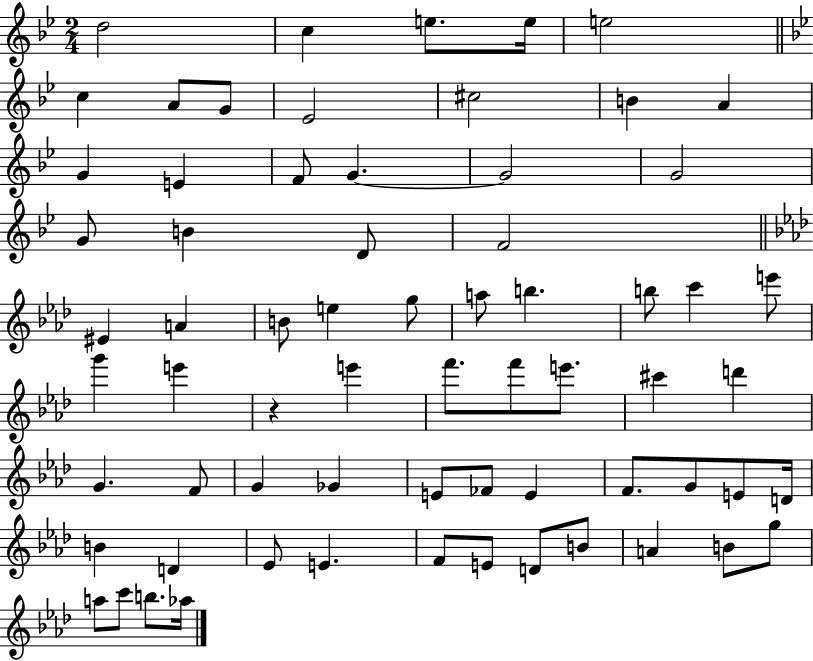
{
  \clef treble
  \numericTimeSignature
  \time 2/4
  \key bes \major
  d''2 | c''4 e''8. e''16 | e''2 | \bar "||" \break \key g \minor c''4 a'8 g'8 | ees'2 | cis''2 | b'4 a'4 | \break g'4 e'4 | f'8 g'4.~ | g'2 | g'2 | \break g'8 b'4 d'8 | f'2 | \bar "||" \break \key aes \major eis'4 a'4 | b'8 e''4 g''8 | a''8 b''4. | b''8 c'''4 e'''8 | \break g'''4 e'''4 | r4 e'''4 | f'''8. f'''8 e'''8. | cis'''4 d'''4 | \break g'4. f'8 | g'4 ges'4 | e'8 fes'8 e'4 | f'8. g'8 e'8 d'16 | \break b'4 d'4 | ees'8 e'4. | f'8 e'8 d'8 b'8 | a'4 b'8 g''8 | \break a''8 c'''8 b''8. aes''16 | \bar "|."
}